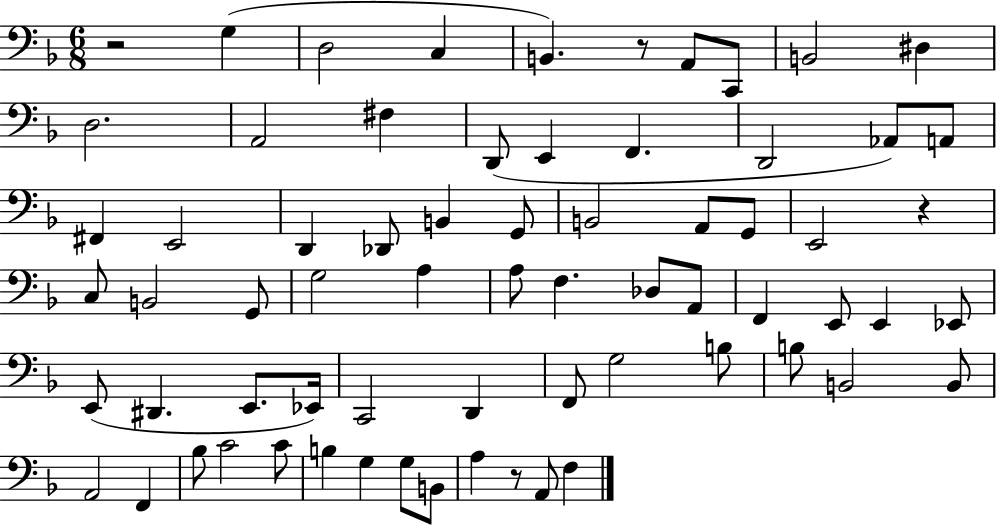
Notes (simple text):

R/h G3/q D3/h C3/q B2/q. R/e A2/e C2/e B2/h D#3/q D3/h. A2/h F#3/q D2/e E2/q F2/q. D2/h Ab2/e A2/e F#2/q E2/h D2/q Db2/e B2/q G2/e B2/h A2/e G2/e E2/h R/q C3/e B2/h G2/e G3/h A3/q A3/e F3/q. Db3/e A2/e F2/q E2/e E2/q Eb2/e E2/e D#2/q. E2/e. Eb2/s C2/h D2/q F2/e G3/h B3/e B3/e B2/h B2/e A2/h F2/q Bb3/e C4/h C4/e B3/q G3/q G3/e B2/e A3/q R/e A2/e F3/q